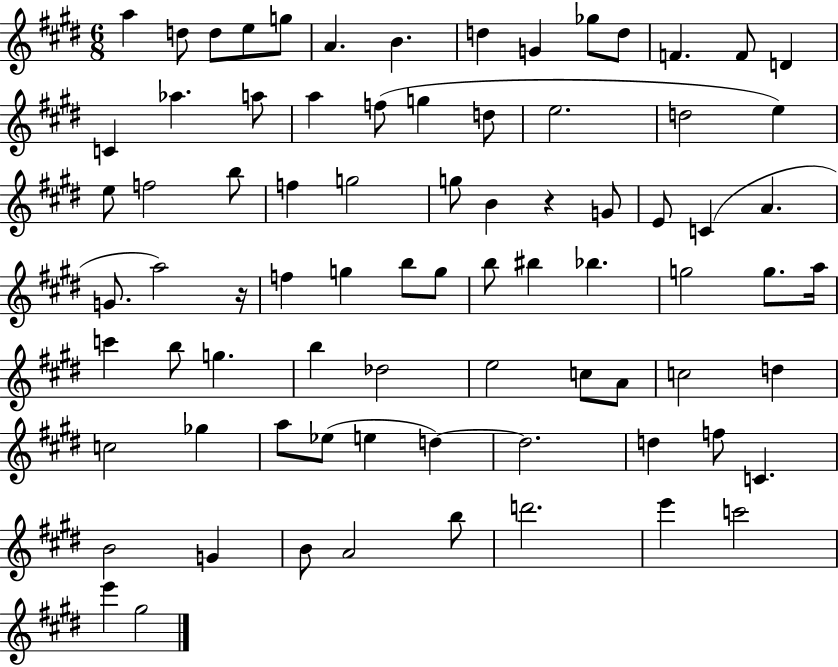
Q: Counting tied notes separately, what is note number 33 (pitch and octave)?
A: E4